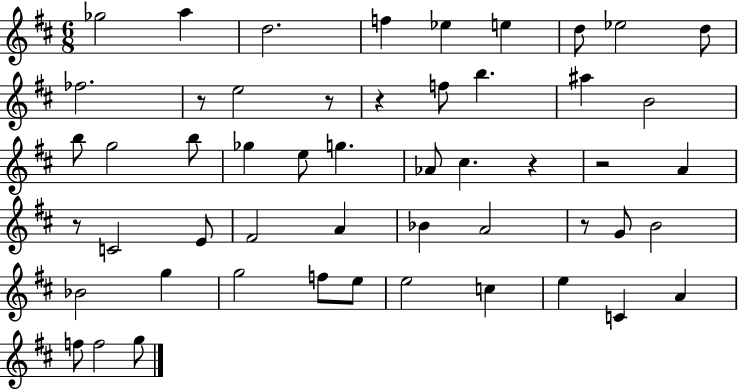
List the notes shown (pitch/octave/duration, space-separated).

Gb5/h A5/q D5/h. F5/q Eb5/q E5/q D5/e Eb5/h D5/e Fb5/h. R/e E5/h R/e R/q F5/e B5/q. A#5/q B4/h B5/e G5/h B5/e Gb5/q E5/e G5/q. Ab4/e C#5/q. R/q R/h A4/q R/e C4/h E4/e F#4/h A4/q Bb4/q A4/h R/e G4/e B4/h Bb4/h G5/q G5/h F5/e E5/e E5/h C5/q E5/q C4/q A4/q F5/e F5/h G5/e